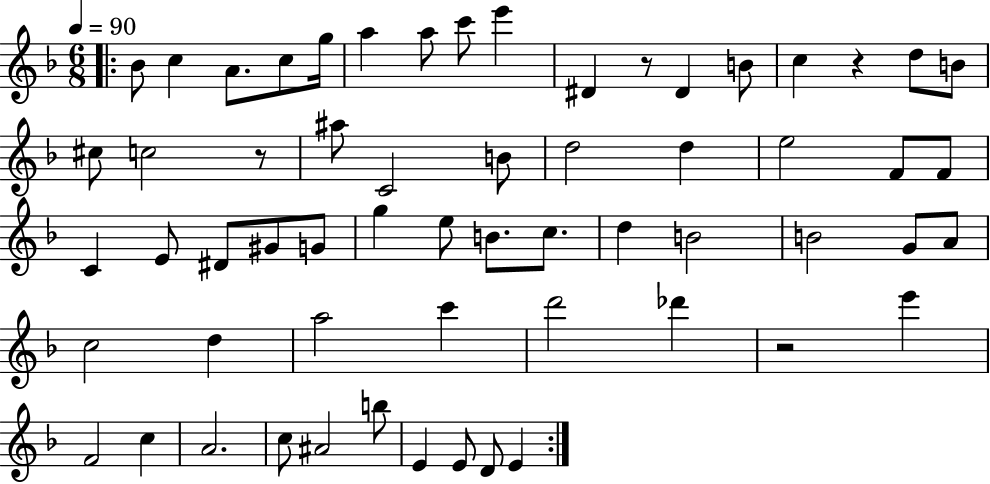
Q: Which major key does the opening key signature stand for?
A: F major